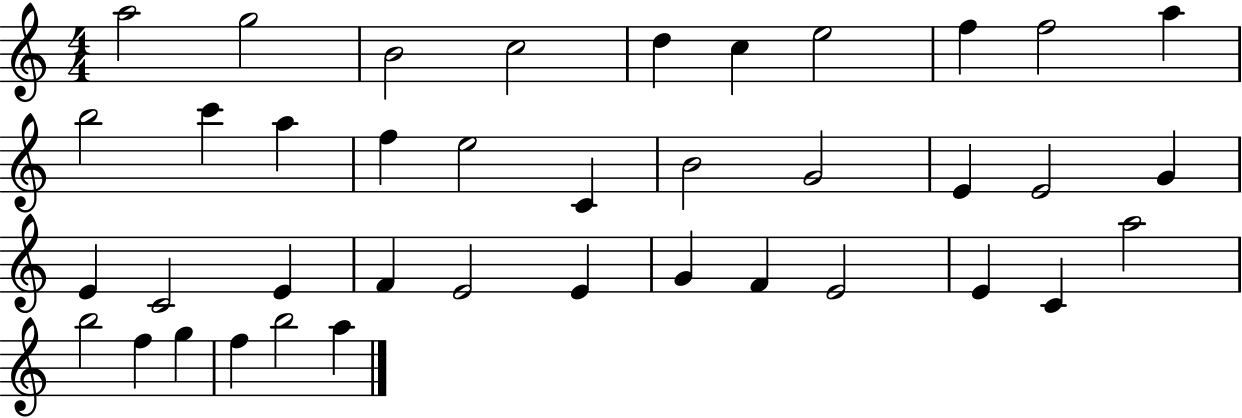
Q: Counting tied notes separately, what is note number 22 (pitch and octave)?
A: E4